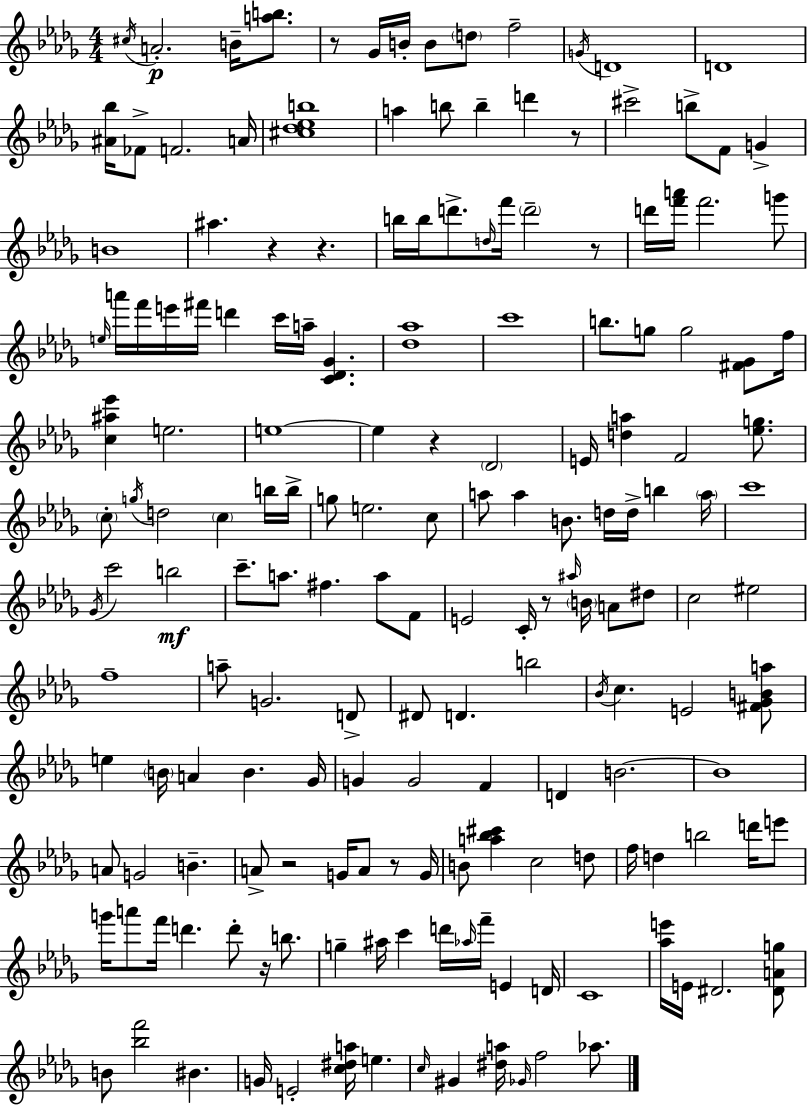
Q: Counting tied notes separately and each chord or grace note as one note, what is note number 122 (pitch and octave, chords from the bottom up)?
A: G4